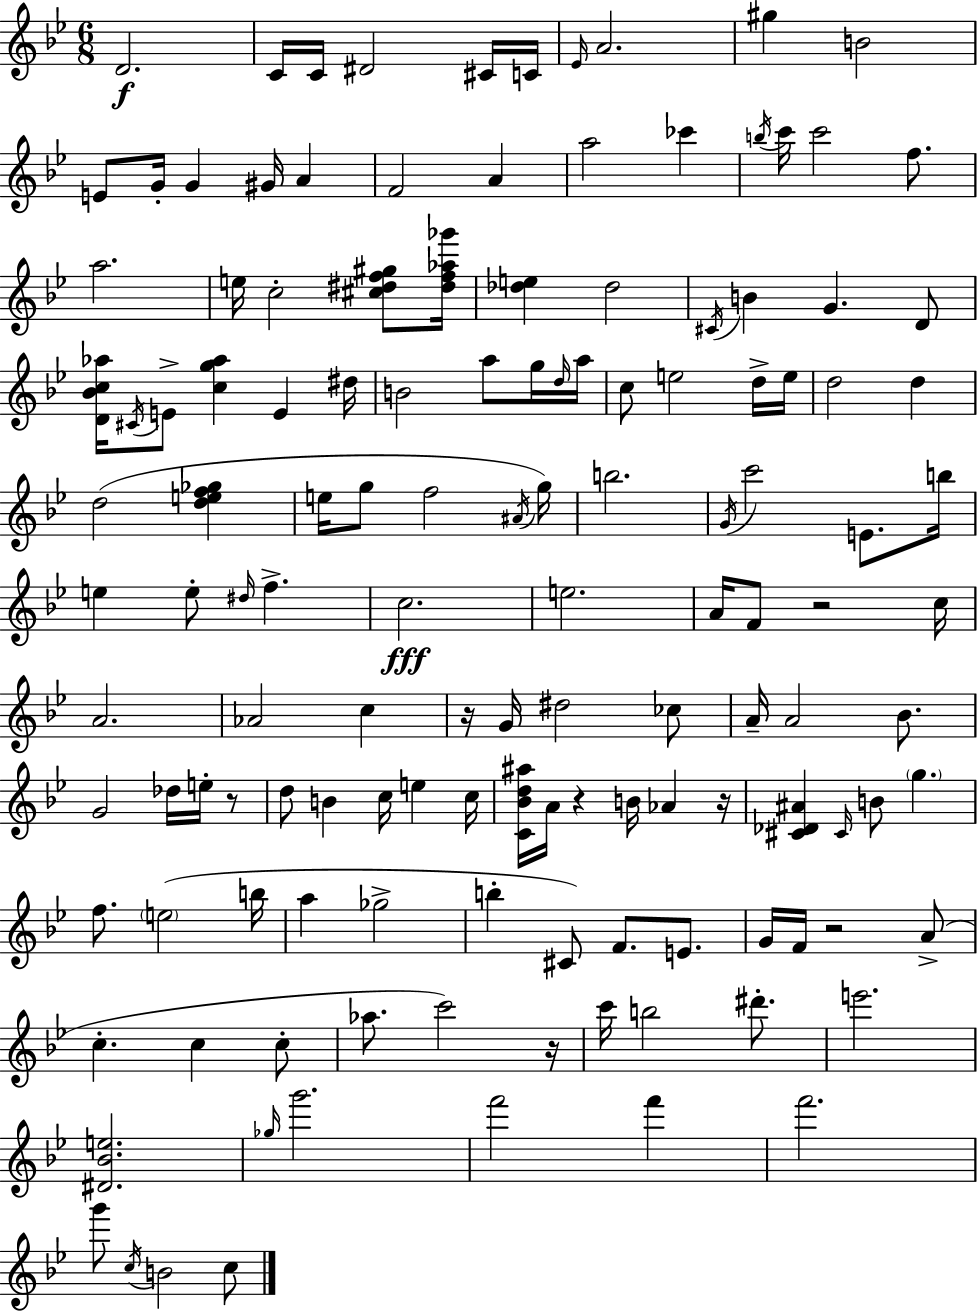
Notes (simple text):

D4/h. C4/s C4/s D#4/h C#4/s C4/s {Eb4/s} A4/h. G#5/q B4/h E4/e G4/s G4/q G#4/s A4/q F4/h A4/q A5/h Cb6/q {B5/s} C6/s C6/h F5/e. A5/h. E5/s C5/h [C#5,D#5,F5,G#5]/e [D#5,F5,Ab5,Gb6]/s [Db5,E5]/q Db5/h {C#4/s} B4/q G4/q. D4/e [D4,Bb4,C5,Ab5]/s {C#4/s} E4/e [C5,G5,Ab5]/q E4/q D#5/s B4/h A5/e G5/s {D5/s} A5/s C5/e E5/h D5/s E5/s D5/h D5/q D5/h [D5,E5,F5,Gb5]/q E5/s G5/e F5/h {A#4/s} G5/s B5/h. {G4/s} C6/h E4/e. B5/s E5/q E5/e {D#5/s} F5/q. C5/h. E5/h. A4/s F4/e R/h C5/s A4/h. Ab4/h C5/q R/s G4/s D#5/h Cb5/e A4/s A4/h Bb4/e. G4/h Db5/s E5/s R/e D5/e B4/q C5/s E5/q C5/s [C4,Bb4,D5,A#5]/s A4/s R/q B4/s Ab4/q R/s [C#4,Db4,A#4]/q {C#4/s} B4/e G5/q. F5/e. E5/h B5/s A5/q Gb5/h B5/q C#4/e F4/e. E4/e. G4/s F4/s R/h A4/e C5/q. C5/q C5/e Ab5/e. C6/h R/s C6/s B5/h D#6/e. E6/h. [D#4,Bb4,E5]/h. {Gb5/s} G6/h. F6/h F6/q F6/h. G6/e {C5/s} B4/h C5/e